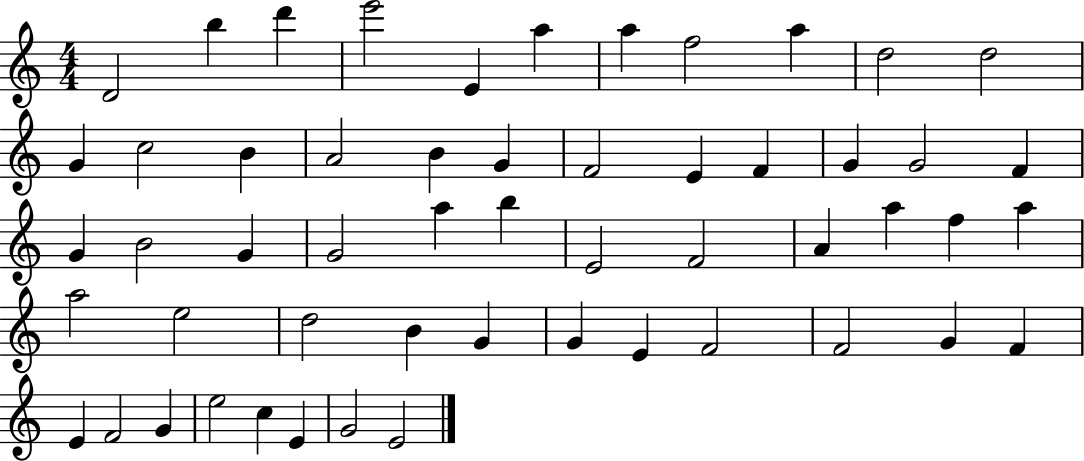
{
  \clef treble
  \numericTimeSignature
  \time 4/4
  \key c \major
  d'2 b''4 d'''4 | e'''2 e'4 a''4 | a''4 f''2 a''4 | d''2 d''2 | \break g'4 c''2 b'4 | a'2 b'4 g'4 | f'2 e'4 f'4 | g'4 g'2 f'4 | \break g'4 b'2 g'4 | g'2 a''4 b''4 | e'2 f'2 | a'4 a''4 f''4 a''4 | \break a''2 e''2 | d''2 b'4 g'4 | g'4 e'4 f'2 | f'2 g'4 f'4 | \break e'4 f'2 g'4 | e''2 c''4 e'4 | g'2 e'2 | \bar "|."
}